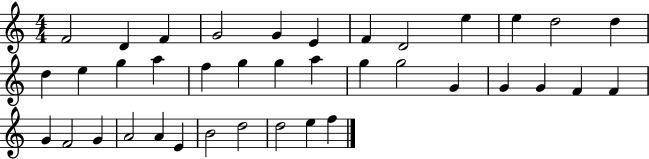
F4/h D4/q F4/q G4/h G4/q E4/q F4/q D4/h E5/q E5/q D5/h D5/q D5/q E5/q G5/q A5/q F5/q G5/q G5/q A5/q G5/q G5/h G4/q G4/q G4/q F4/q F4/q G4/q F4/h G4/q A4/h A4/q E4/q B4/h D5/h D5/h E5/q F5/q